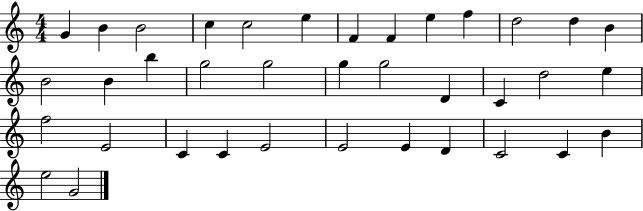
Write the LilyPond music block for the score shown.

{
  \clef treble
  \numericTimeSignature
  \time 4/4
  \key c \major
  g'4 b'4 b'2 | c''4 c''2 e''4 | f'4 f'4 e''4 f''4 | d''2 d''4 b'4 | \break b'2 b'4 b''4 | g''2 g''2 | g''4 g''2 d'4 | c'4 d''2 e''4 | \break f''2 e'2 | c'4 c'4 e'2 | e'2 e'4 d'4 | c'2 c'4 b'4 | \break e''2 g'2 | \bar "|."
}